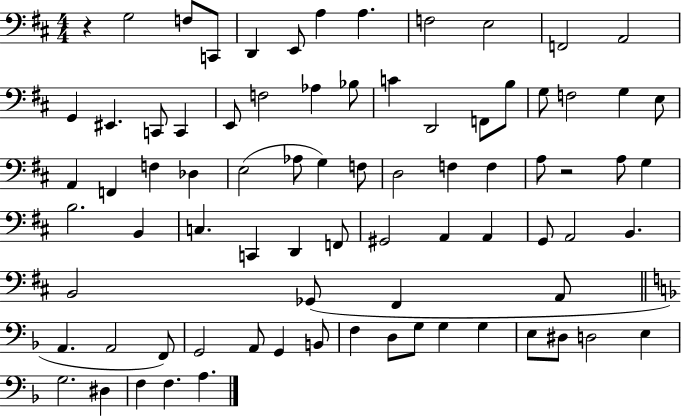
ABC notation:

X:1
T:
M:4/4
L:1/8
K:D clef=bass
z2 G,4 =F, =C,, | D,,2 E,, A,2 A,3 | =F,4 E,4 | =F,,4 A,,4 |
G,,2 ^E,,3 =C,, =C,,2 | E,, =F,4 _A,2 _B, | =C2 D,,4 =F,, B, | G, =F,4 G,2 E, |
A,,2 =F,,2 =F,2 _D,2 | (E,4 _A, G,2) =F, | D,4 =F,2 =F,2 | A, z4 A, G,2 |
B,6 B,,2 | =C,3 =C,,2 D,,2 =F,, | ^G,,4 A,,2 A,,2 | G,, A,,4 B,,3 |
B,,4 (_G,, F,,2 A,, ||
K:Dm clef=bass
A,,3 A,,4 F,,) | G,,4 A,, G,,2 =B,, | F,2 D, G, G,2 G,2 | E, ^D, =D,4 E,2 |
G,6 ^D,2 | F,2 F,3 A,3 |]